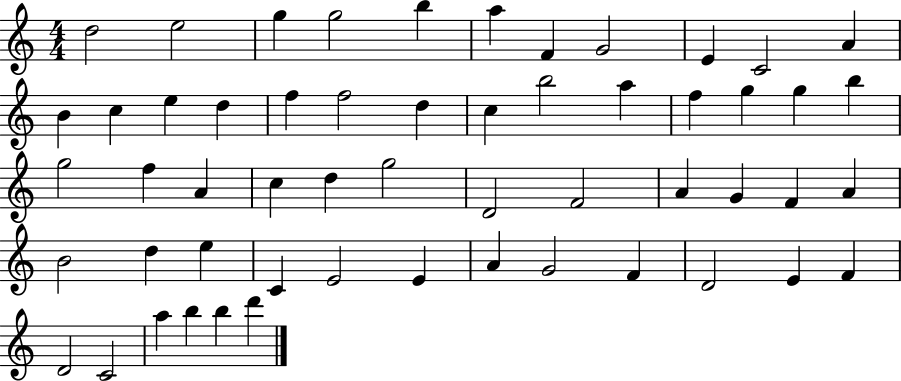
D5/h E5/h G5/q G5/h B5/q A5/q F4/q G4/h E4/q C4/h A4/q B4/q C5/q E5/q D5/q F5/q F5/h D5/q C5/q B5/h A5/q F5/q G5/q G5/q B5/q G5/h F5/q A4/q C5/q D5/q G5/h D4/h F4/h A4/q G4/q F4/q A4/q B4/h D5/q E5/q C4/q E4/h E4/q A4/q G4/h F4/q D4/h E4/q F4/q D4/h C4/h A5/q B5/q B5/q D6/q